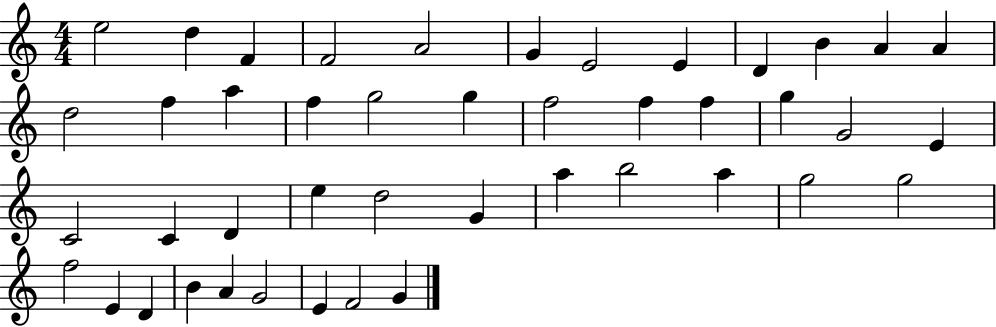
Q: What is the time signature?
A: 4/4